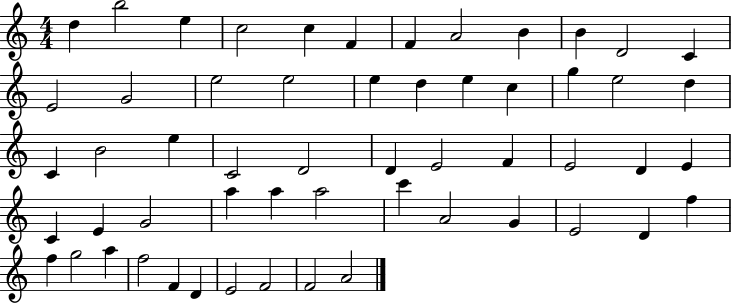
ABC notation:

X:1
T:
M:4/4
L:1/8
K:C
d2 b4 e2 | c4 c2 F2 | F2 A4 B2 | B2 D4 C2 |
E4 G4 | e4 e4 | e2 d2 e2 c2 | g2 e4 d2 |
C2 B4 e2 | C4 D4 | D2 E4 F2 | E4 D2 E2 |
C2 E2 G4 | a2 a2 a4 | c'2 A4 G2 | E4 D2 f2 |
f2 g4 a2 | f4 F2 D2 | E4 F4 | F4 A4 |]